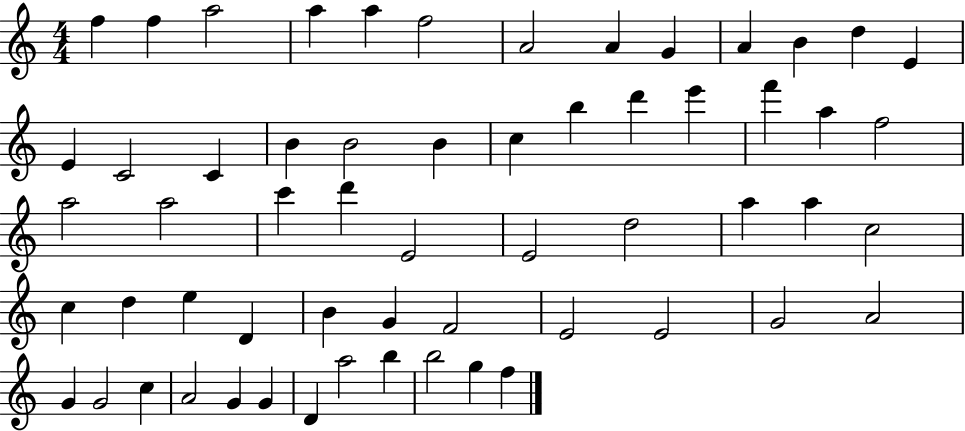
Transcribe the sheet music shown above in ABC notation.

X:1
T:
M:4/4
L:1/8
K:C
f2 f2 a4 | a2 a2 f4 | A4 A2 G2 | A2 B2 d2 E2 |
E2 C4 C2 | B2 B4 B2 | c2 b2 d'2 e'2 | f'2 a2 f4 |
a4 a4 | c'2 d'2 E4 | E4 d4 | a2 a2 c4 |
c2 d2 e2 D2 | B2 G2 F4 | E4 E4 | G4 A4 |
G2 G4 c2 | A4 G2 G2 | D2 a4 b2 | b4 g2 f2 |]